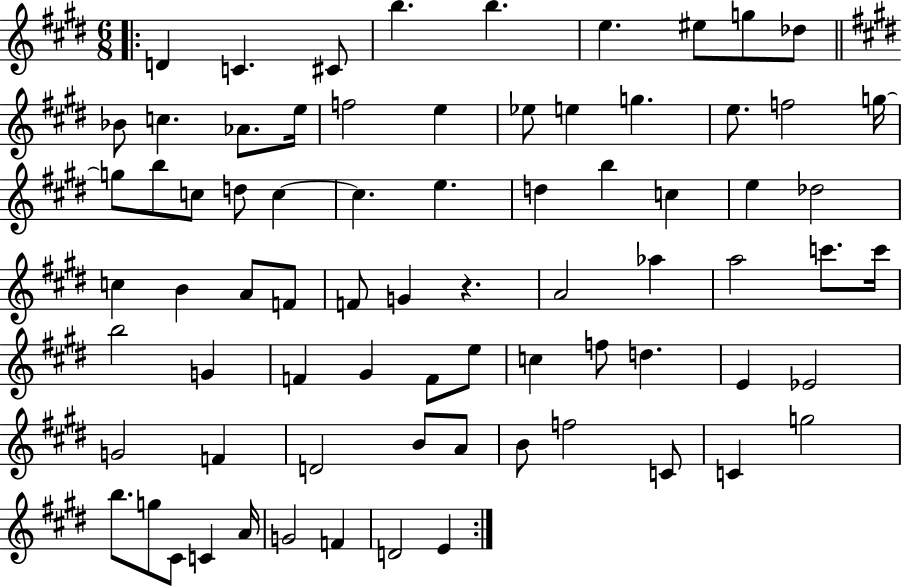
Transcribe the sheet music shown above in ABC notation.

X:1
T:
M:6/8
L:1/8
K:E
|: =D2 =C3 ^C | b3 b3 | e3 ^e =g _d ||
K:E
_B =c3 _A3/2 e/2 | =f4 e2 | _e =e2 =g3 | e3/2 =f4 =g/2- |
=g b =c =d =c2- | =c3 e3 | =d2 b2 =c2 | e2 _d4 |
=c2 B2 A =F | =F =G2 z3 | A4 _a2 | a4 =c'3/2 =c'/2 |
b4 =G2 | =F2 G2 =F e | =c2 =f =d3 | E2 _E4 |
=G4 =F2 | =D4 B A | B =f4 =C | =C2 =g4 |
b3/2 =g C =C2 A/2 | =G4 =F2 | =D4 E2 :|